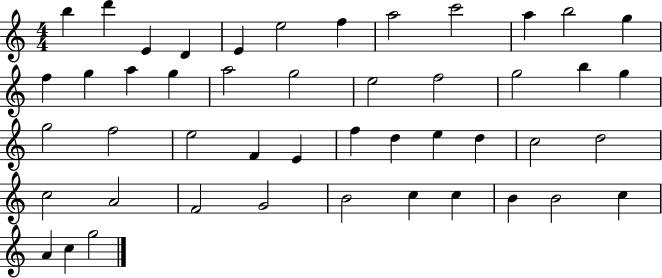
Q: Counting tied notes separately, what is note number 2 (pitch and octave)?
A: D6